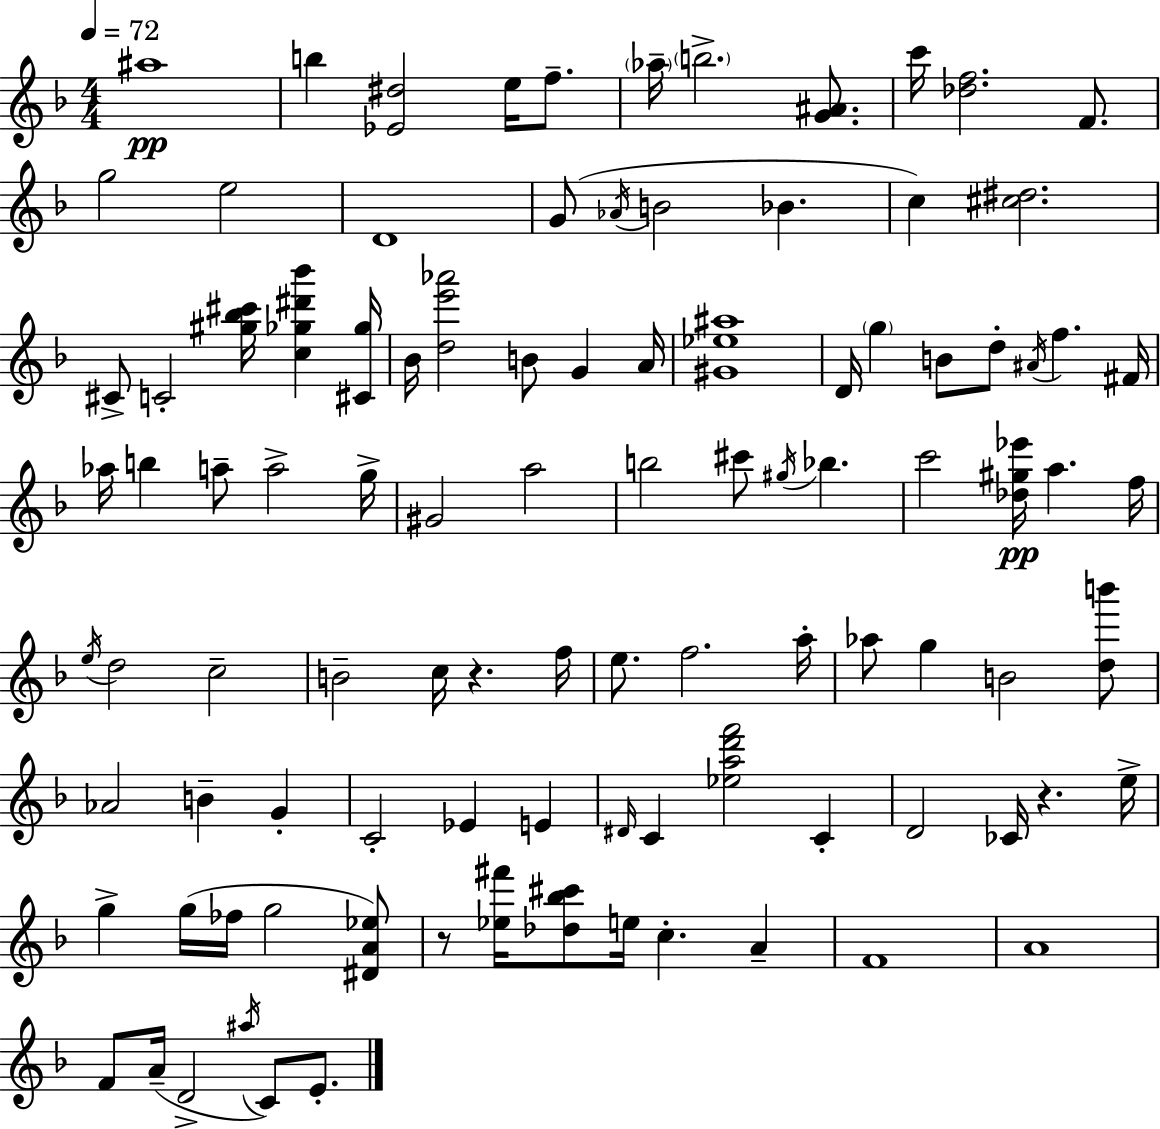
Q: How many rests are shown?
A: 3